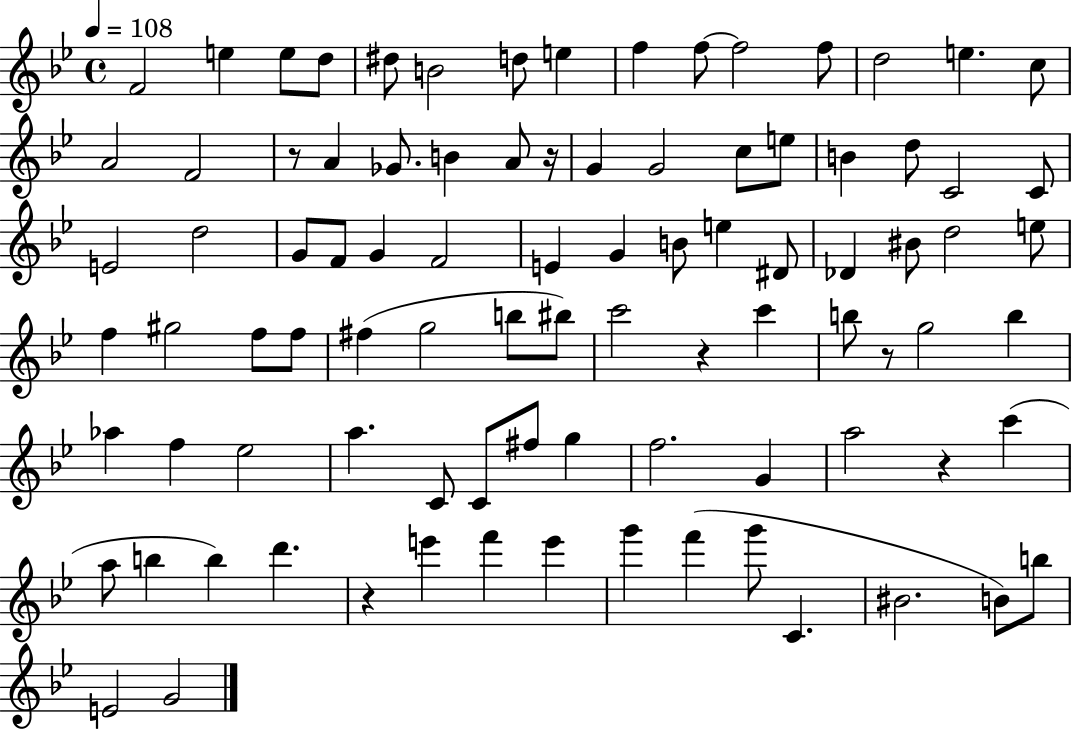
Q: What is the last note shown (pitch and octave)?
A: G4